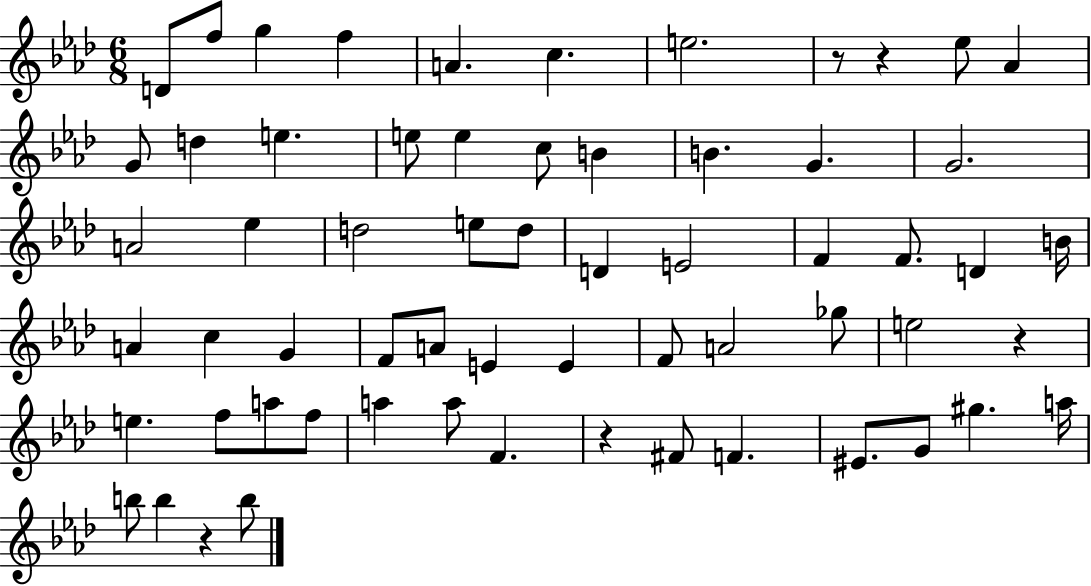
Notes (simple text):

D4/e F5/e G5/q F5/q A4/q. C5/q. E5/h. R/e R/q Eb5/e Ab4/q G4/e D5/q E5/q. E5/e E5/q C5/e B4/q B4/q. G4/q. G4/h. A4/h Eb5/q D5/h E5/e D5/e D4/q E4/h F4/q F4/e. D4/q B4/s A4/q C5/q G4/q F4/e A4/e E4/q E4/q F4/e A4/h Gb5/e E5/h R/q E5/q. F5/e A5/e F5/e A5/q A5/e F4/q. R/q F#4/e F4/q. E#4/e. G4/e G#5/q. A5/s B5/e B5/q R/q B5/e